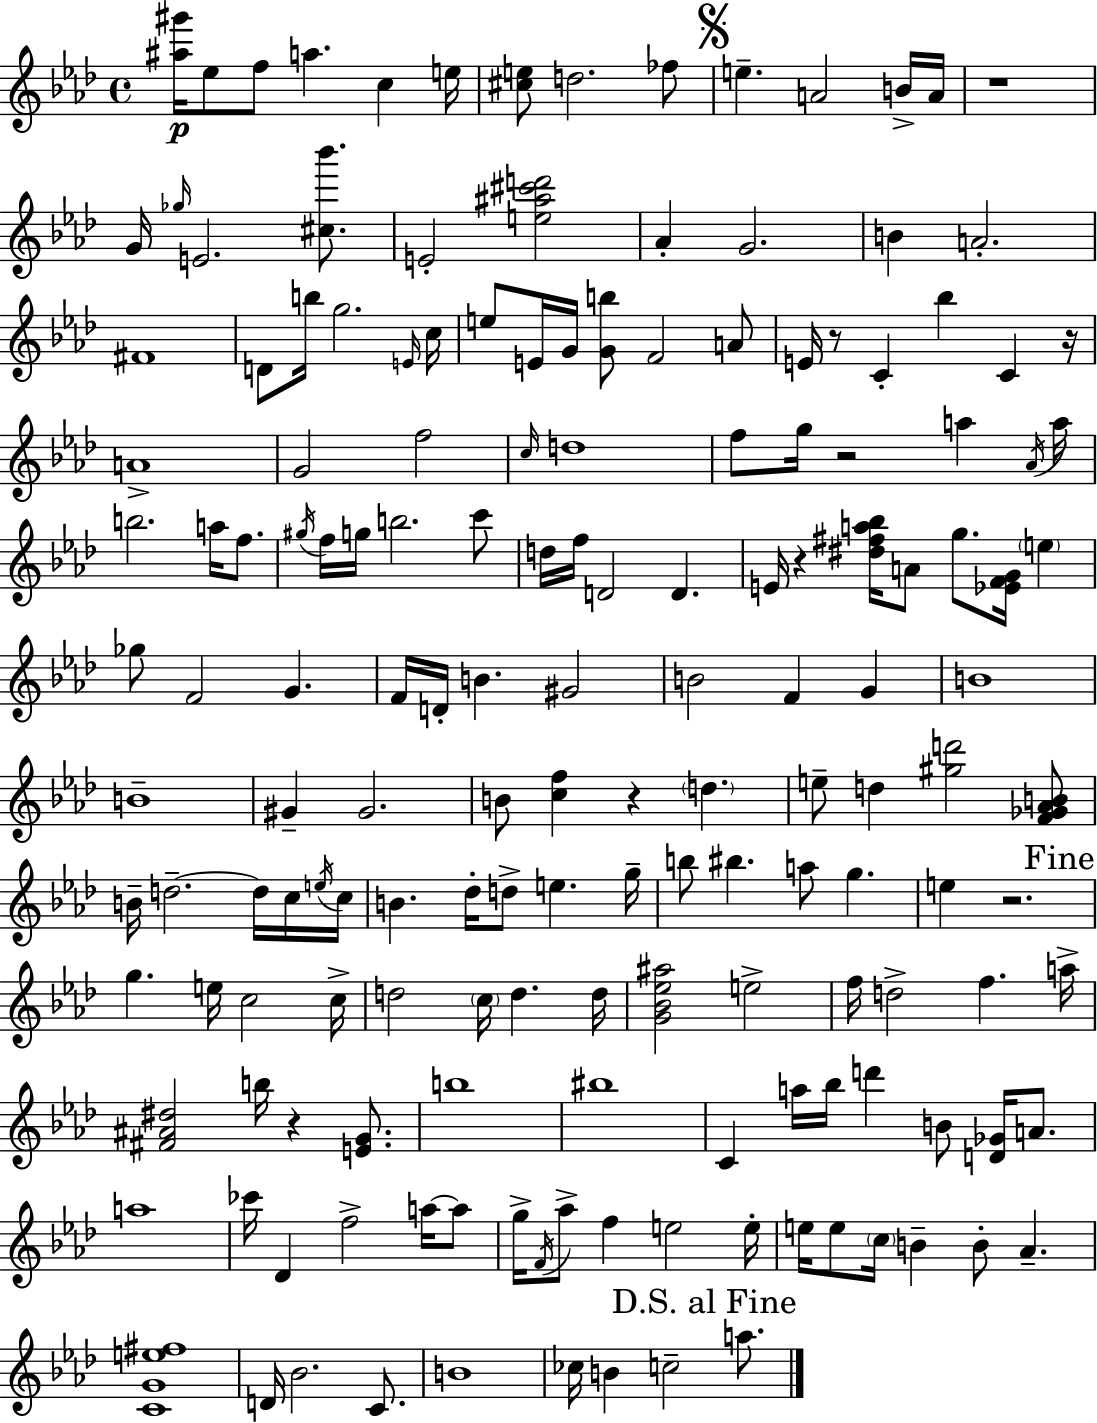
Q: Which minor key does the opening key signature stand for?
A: F minor